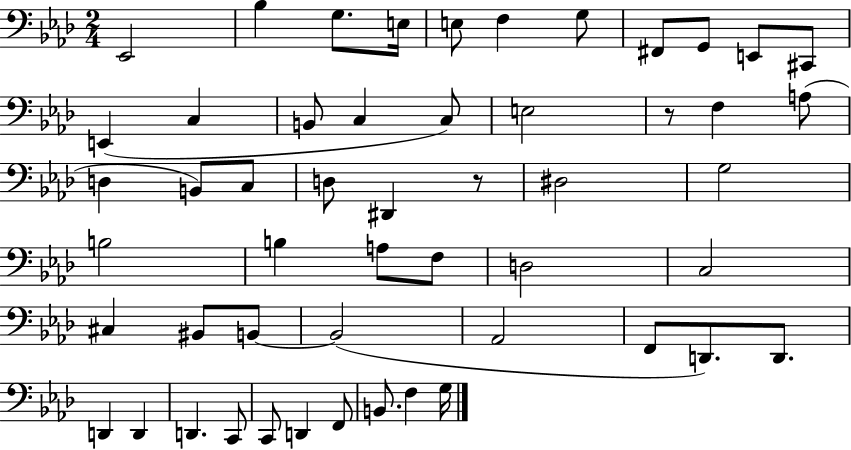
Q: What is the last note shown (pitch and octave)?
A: G3